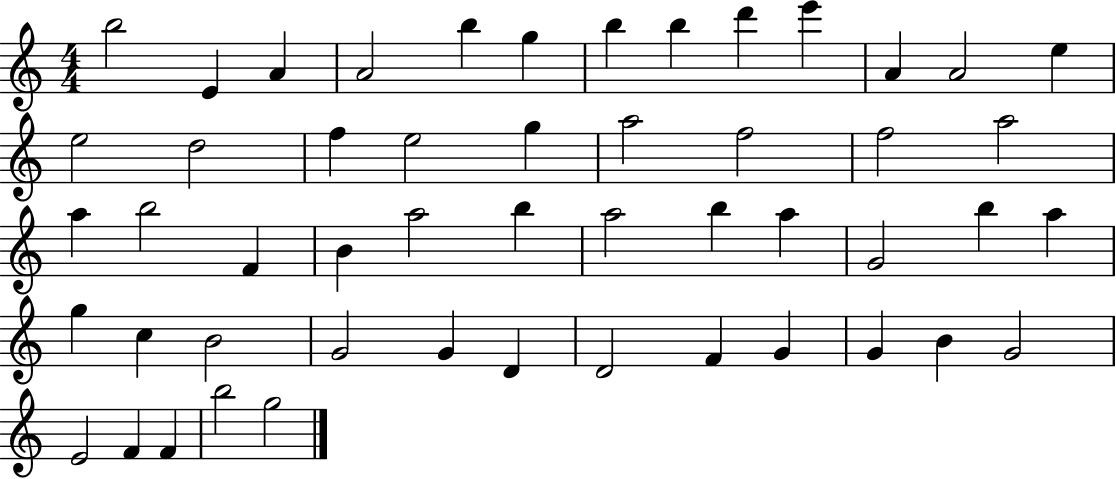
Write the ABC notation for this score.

X:1
T:
M:4/4
L:1/8
K:C
b4 E2 A2 | A4 b2 g2 | b2 b2 d'2 e'2 | A2 A4 e2 |
e4 d4 | f2 e4 g2 | a4 f4 | f4 a4 |
a2 b4 F2 | B2 a4 b2 | a4 b2 a2 | G4 b2 a2 |
g2 c2 B4 | G4 G2 D2 | D4 F2 G2 | G2 B2 G4 |
E4 F2 F2 | b4 g4 |]